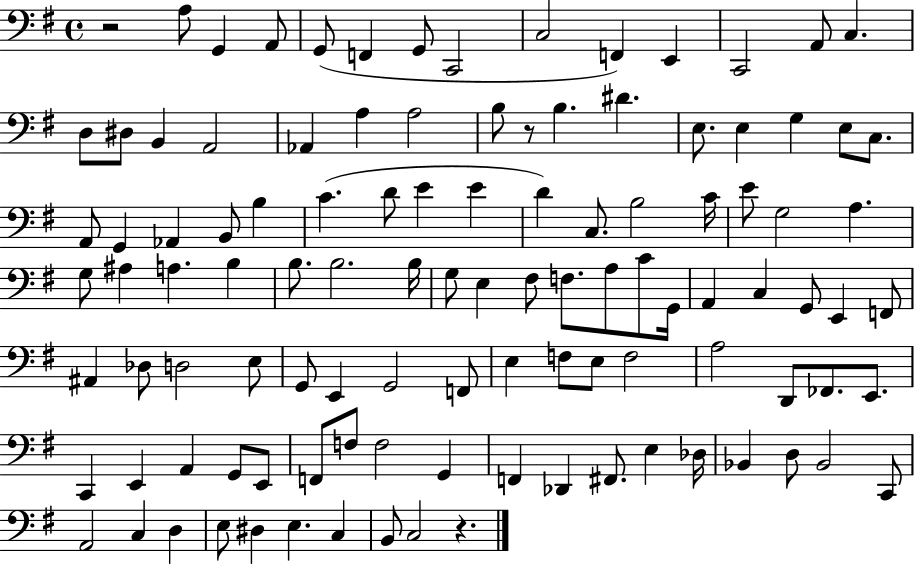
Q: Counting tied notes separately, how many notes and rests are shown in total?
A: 109